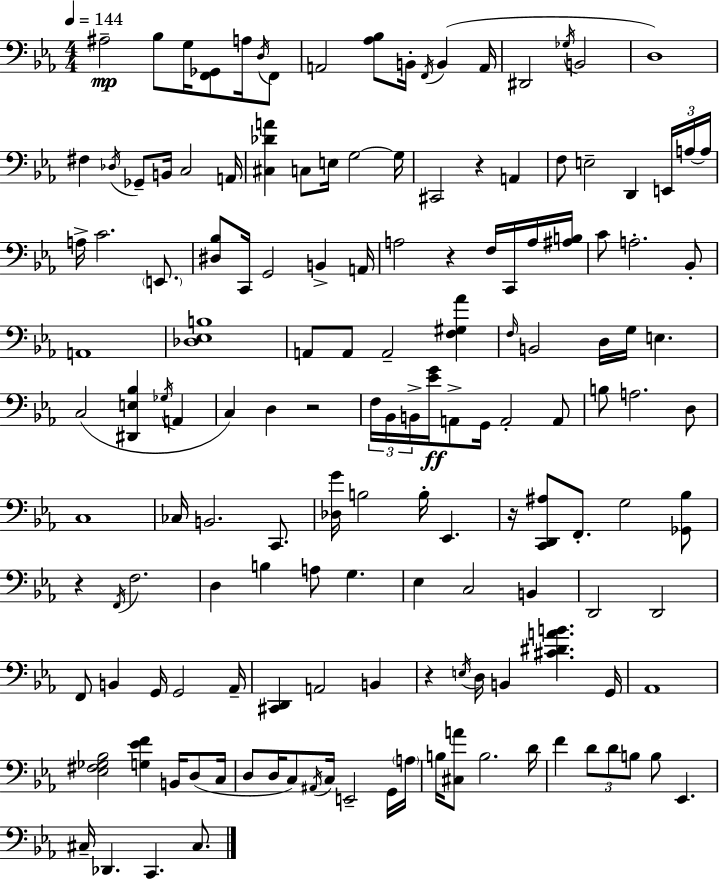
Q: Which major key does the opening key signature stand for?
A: Eb major